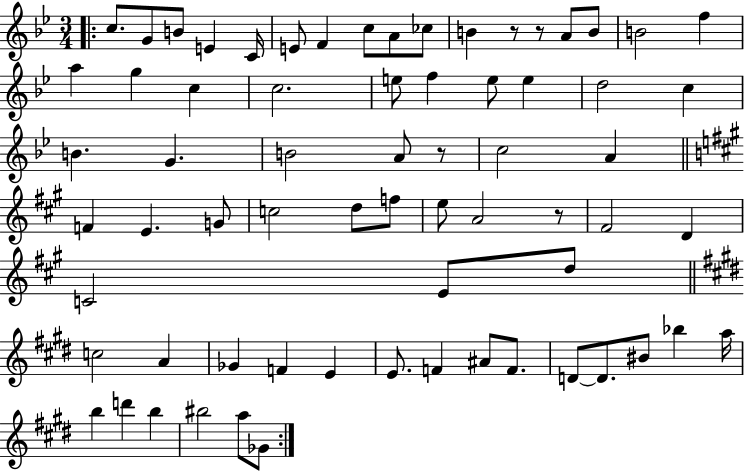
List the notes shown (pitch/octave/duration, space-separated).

C5/e. G4/e B4/e E4/q C4/s E4/e F4/q C5/e A4/e Cb5/e B4/q R/e R/e A4/e B4/e B4/h F5/q A5/q G5/q C5/q C5/h. E5/e F5/q E5/e E5/q D5/h C5/q B4/q. G4/q. B4/h A4/e R/e C5/h A4/q F4/q E4/q. G4/e C5/h D5/e F5/e E5/e A4/h R/e F#4/h D4/q C4/h E4/e D5/e C5/h A4/q Gb4/q F4/q E4/q E4/e. F4/q A#4/e F4/e. D4/e D4/e. B#4/e Bb5/q A5/s B5/q D6/q B5/q B#5/h A5/e Gb4/e